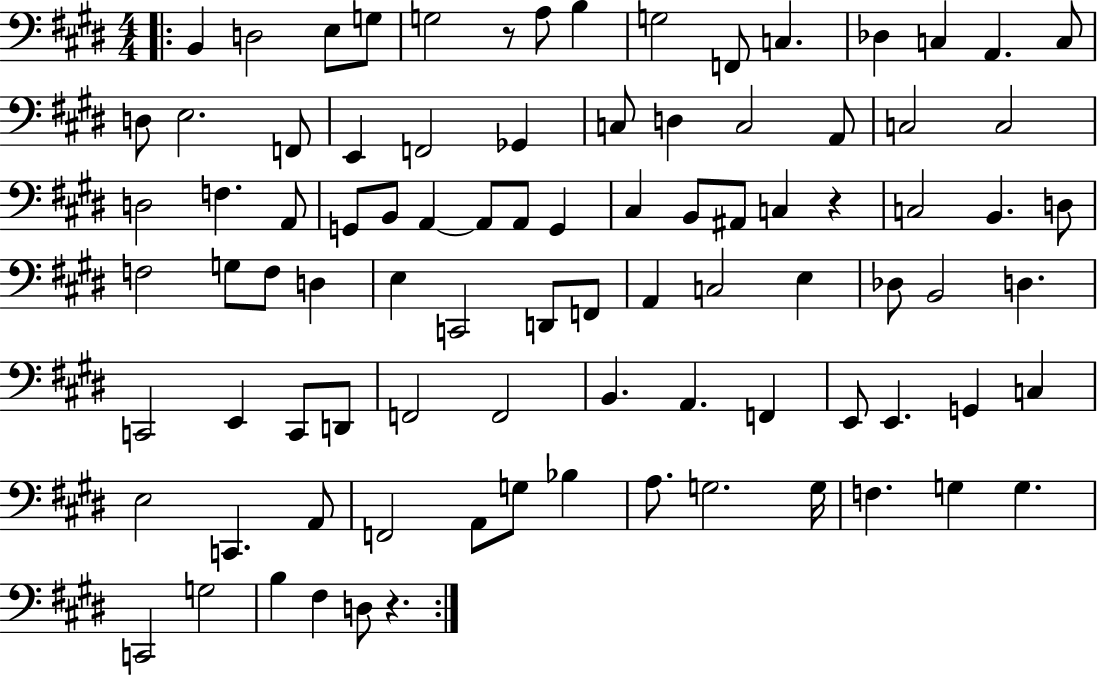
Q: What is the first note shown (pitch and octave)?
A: B2